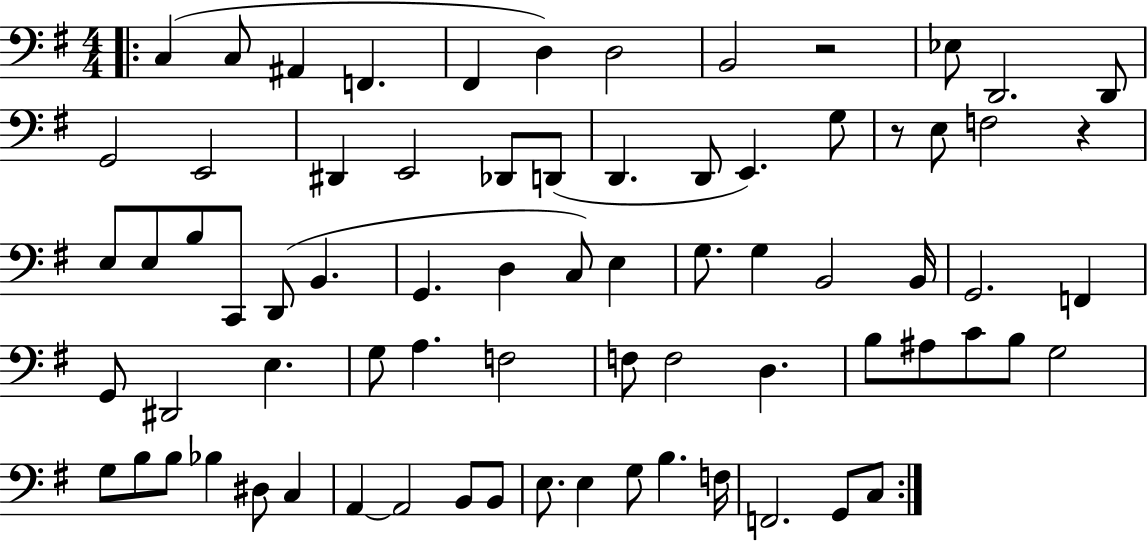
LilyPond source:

{
  \clef bass
  \numericTimeSignature
  \time 4/4
  \key g \major
  \repeat volta 2 { \bar ".|:" c4( c8 ais,4 f,4. | fis,4 d4) d2 | b,2 r2 | ees8 d,2. d,8 | \break g,2 e,2 | dis,4 e,2 des,8 d,8( | d,4. d,8 e,4.) g8 | r8 e8 f2 r4 | \break e8 e8 b8 c,8 d,8( b,4. | g,4. d4 c8) e4 | g8. g4 b,2 b,16 | g,2. f,4 | \break g,8 dis,2 e4. | g8 a4. f2 | f8 f2 d4. | b8 ais8 c'8 b8 g2 | \break g8 b8 b8 bes4 dis8 c4 | a,4~ a,2 b,8 b,8 | e8. e4 g8 b4. f16 | f,2. g,8 c8 | \break }
}